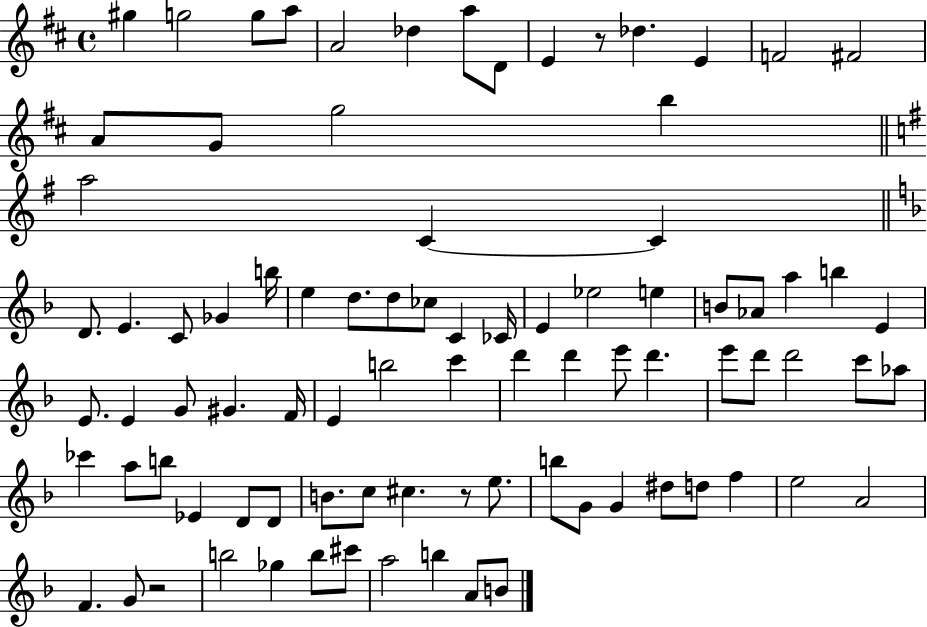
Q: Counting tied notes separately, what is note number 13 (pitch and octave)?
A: F#4